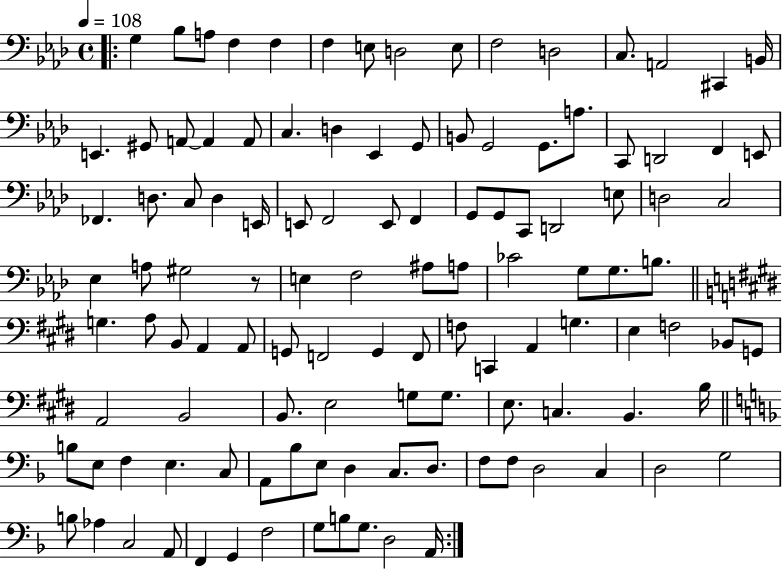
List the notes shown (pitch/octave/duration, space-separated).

G3/q Bb3/e A3/e F3/q F3/q F3/q E3/e D3/h E3/e F3/h D3/h C3/e. A2/h C#2/q B2/s E2/q. G#2/e A2/e A2/q A2/e C3/q. D3/q Eb2/q G2/e B2/e G2/h G2/e. A3/e. C2/e D2/h F2/q E2/e Fb2/q. D3/e. C3/e D3/q E2/s E2/e F2/h E2/e F2/q G2/e G2/e C2/e D2/h E3/e D3/h C3/h Eb3/q A3/e G#3/h R/e E3/q F3/h A#3/e A3/e Cb4/h G3/e G3/e. B3/e. G3/q. A3/e B2/e A2/q A2/e G2/e F2/h G2/q F2/e F3/e C2/q A2/q G3/q. E3/q F3/h Bb2/e G2/e A2/h B2/h B2/e. E3/h G3/e G3/e. E3/e. C3/q. B2/q. B3/s B3/e E3/e F3/q E3/q. C3/e A2/e Bb3/e E3/e D3/q C3/e. D3/e. F3/e F3/e D3/h C3/q D3/h G3/h B3/e Ab3/q C3/h A2/e F2/q G2/q F3/h G3/e B3/e G3/e. D3/h A2/s